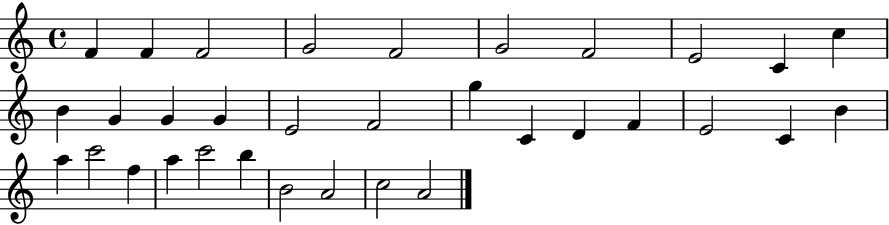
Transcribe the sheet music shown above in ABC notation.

X:1
T:
M:C
L:1/8
K:C
F2 F2 F4 | G4 F4 | G4 F4 | E4 C2 c2 |
B2 G2 G2 G2 | E4 F4 | g2 C2 D2 F2 | E4 C2 B2 |
a2 c'4 f2 | a2 c'4 b2 | B4 A4 | c4 A4 |]